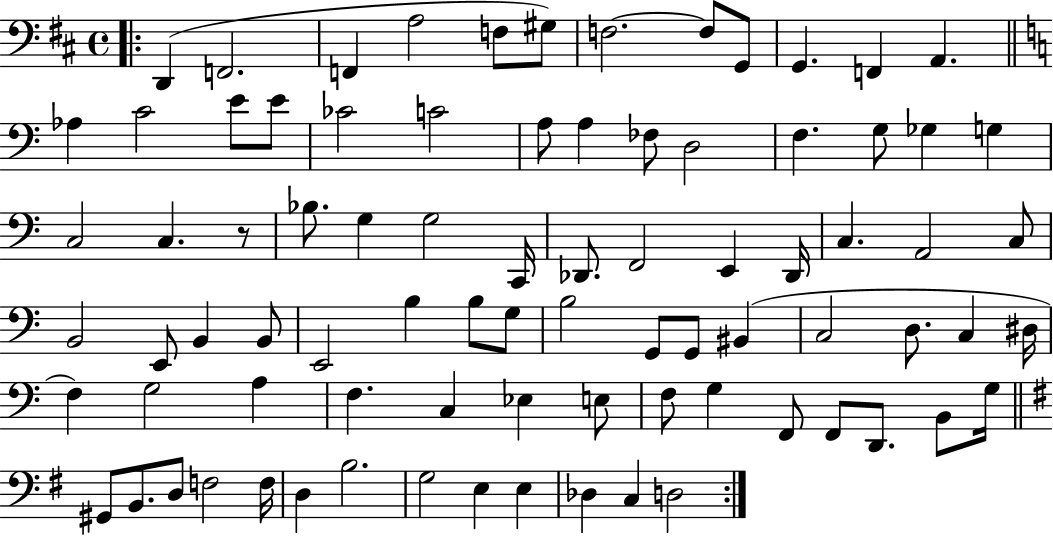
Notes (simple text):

D2/q F2/h. F2/q A3/h F3/e G#3/e F3/h. F3/e G2/e G2/q. F2/q A2/q. Ab3/q C4/h E4/e E4/e Cb4/h C4/h A3/e A3/q Fb3/e D3/h F3/q. G3/e Gb3/q G3/q C3/h C3/q. R/e Bb3/e. G3/q G3/h C2/s Db2/e. F2/h E2/q Db2/s C3/q. A2/h C3/e B2/h E2/e B2/q B2/e E2/h B3/q B3/e G3/e B3/h G2/e G2/e B#2/q C3/h D3/e. C3/q D#3/s F3/q G3/h A3/q F3/q. C3/q Eb3/q E3/e F3/e G3/q F2/e F2/e D2/e. B2/e G3/s G#2/e B2/e. D3/e F3/h F3/s D3/q B3/h. G3/h E3/q E3/q Db3/q C3/q D3/h